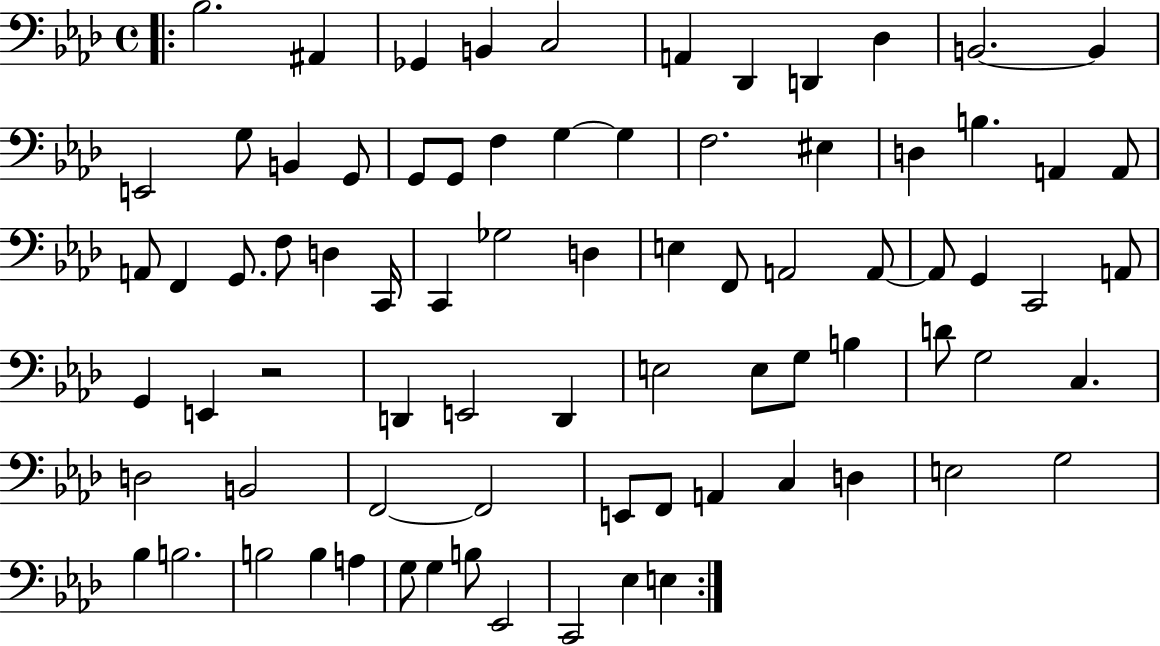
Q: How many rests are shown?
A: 1